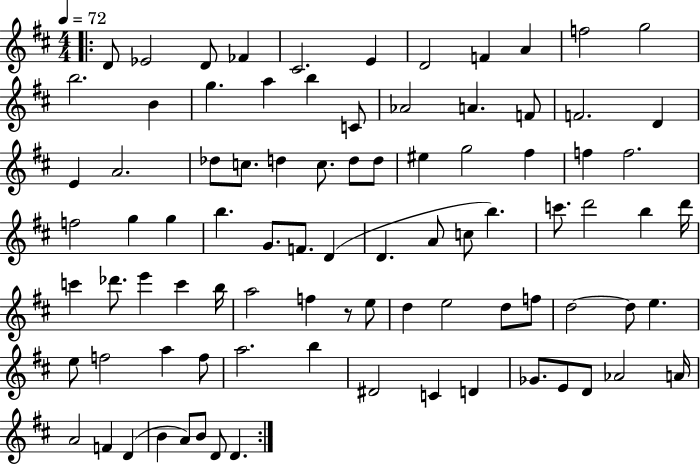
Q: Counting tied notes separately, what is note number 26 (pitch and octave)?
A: C5